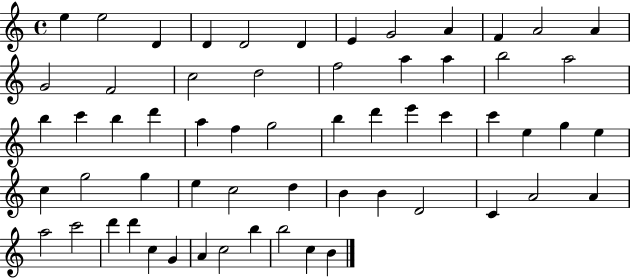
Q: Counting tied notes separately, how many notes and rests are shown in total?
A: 60